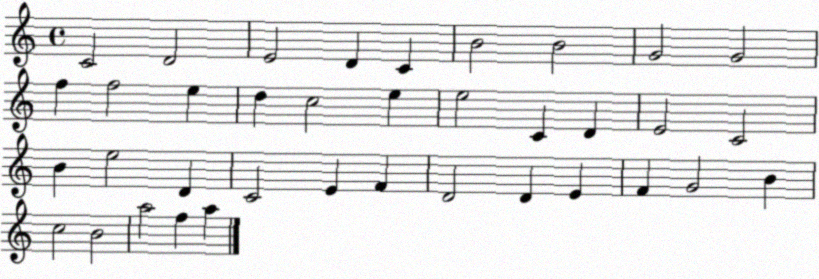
X:1
T:
M:C
L:1/8
K:C
C4 D4 | E4 D2 C2 | B4 B4 | G4 G4 |
f2 f4 e2 | d2 c4 e2 | e4 C2 D2 | E4 C4 |
B2 e4 D2 | C4 E2 F2 | D4 D2 E2 | F2 G4 B2 |
c4 B4 | a4 f2 a2 |]